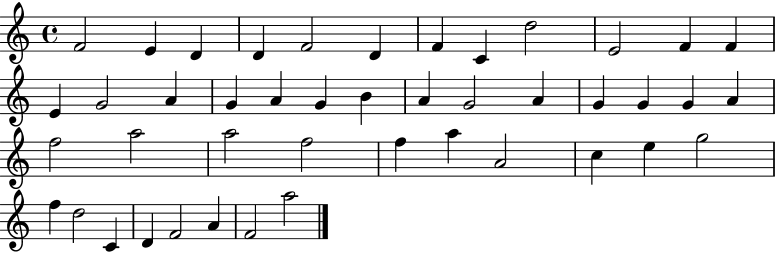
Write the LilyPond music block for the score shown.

{
  \clef treble
  \time 4/4
  \defaultTimeSignature
  \key c \major
  f'2 e'4 d'4 | d'4 f'2 d'4 | f'4 c'4 d''2 | e'2 f'4 f'4 | \break e'4 g'2 a'4 | g'4 a'4 g'4 b'4 | a'4 g'2 a'4 | g'4 g'4 g'4 a'4 | \break f''2 a''2 | a''2 f''2 | f''4 a''4 a'2 | c''4 e''4 g''2 | \break f''4 d''2 c'4 | d'4 f'2 a'4 | f'2 a''2 | \bar "|."
}